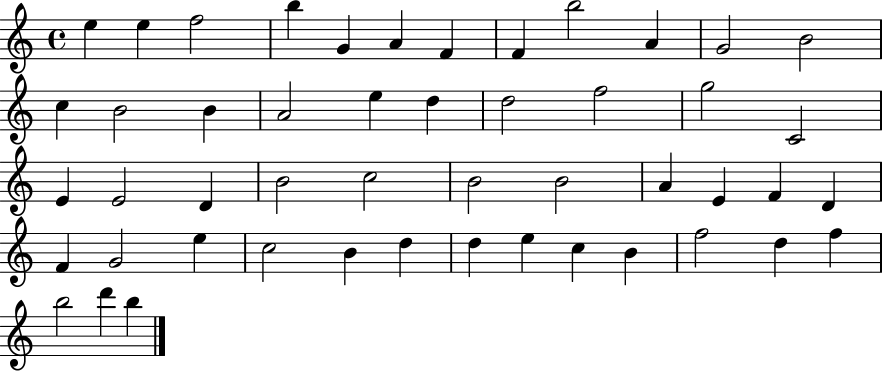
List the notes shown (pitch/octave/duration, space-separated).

E5/q E5/q F5/h B5/q G4/q A4/q F4/q F4/q B5/h A4/q G4/h B4/h C5/q B4/h B4/q A4/h E5/q D5/q D5/h F5/h G5/h C4/h E4/q E4/h D4/q B4/h C5/h B4/h B4/h A4/q E4/q F4/q D4/q F4/q G4/h E5/q C5/h B4/q D5/q D5/q E5/q C5/q B4/q F5/h D5/q F5/q B5/h D6/q B5/q